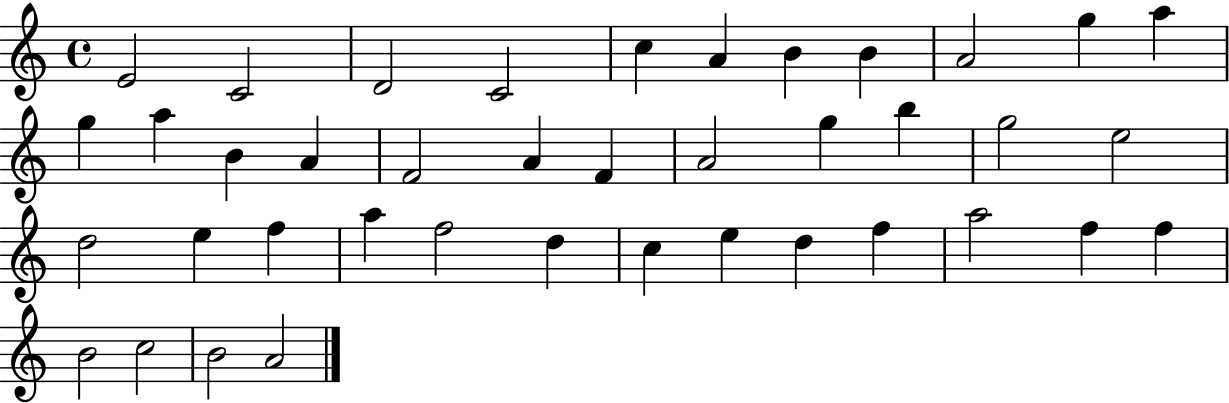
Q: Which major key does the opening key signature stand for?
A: C major